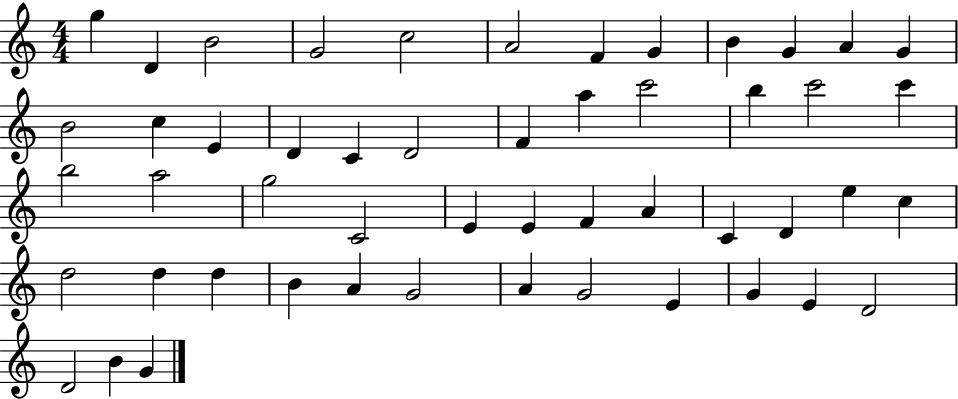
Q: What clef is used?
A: treble